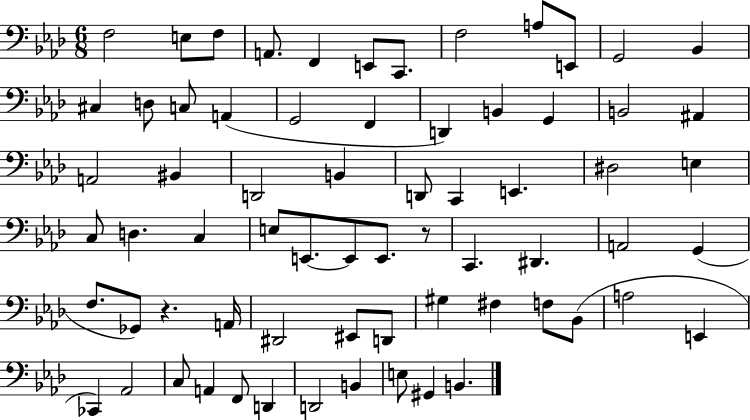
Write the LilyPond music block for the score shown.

{
  \clef bass
  \numericTimeSignature
  \time 6/8
  \key aes \major
  f2 e8 f8 | a,8. f,4 e,8 c,8. | f2 a8 e,8 | g,2 bes,4 | \break cis4 d8 c8 a,4( | g,2 f,4 | d,4) b,4 g,4 | b,2 ais,4 | \break a,2 bis,4 | d,2 b,4 | d,8 c,4 e,4. | dis2 e4 | \break c8 d4. c4 | e8 e,8.~ e,8 e,8. r8 | c,4. dis,4. | a,2 g,4( | \break f8. ges,8) r4. a,16 | dis,2 eis,8 d,8 | gis4 fis4 f8 bes,8( | a2 e,4 | \break ces,4) aes,2 | c8 a,4 f,8 d,4 | d,2 b,4 | e8 gis,4 b,4. | \break \bar "|."
}